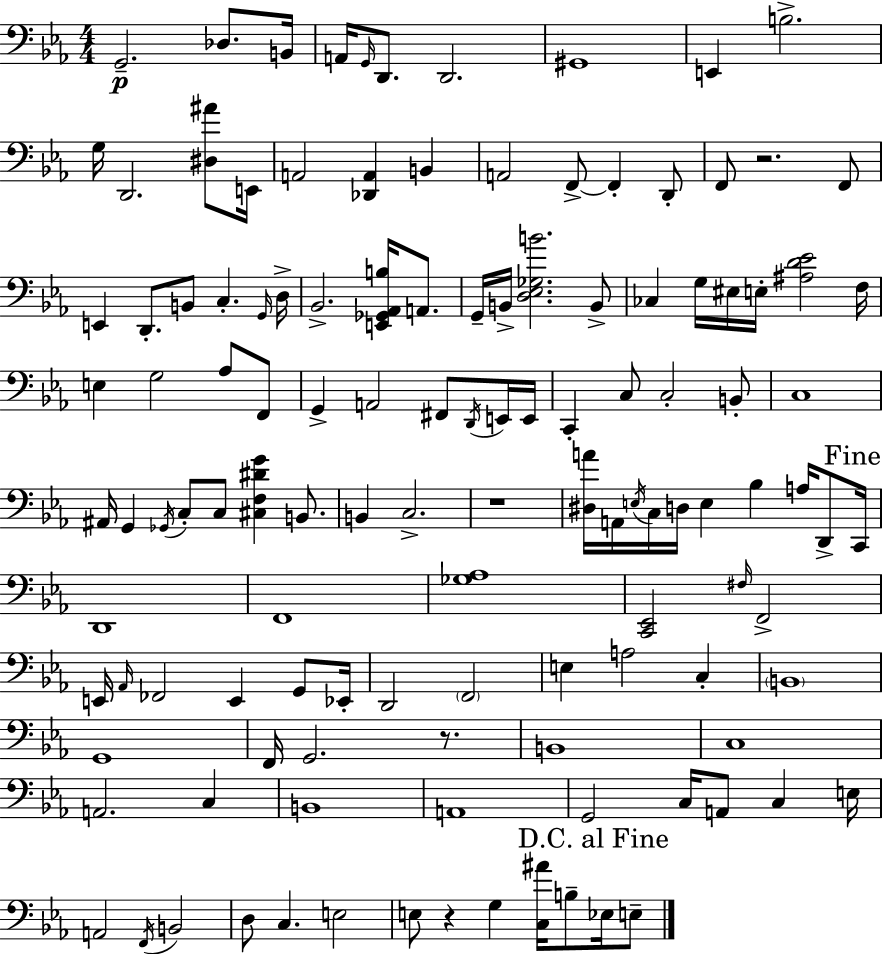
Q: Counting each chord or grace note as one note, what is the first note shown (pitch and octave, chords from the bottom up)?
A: G2